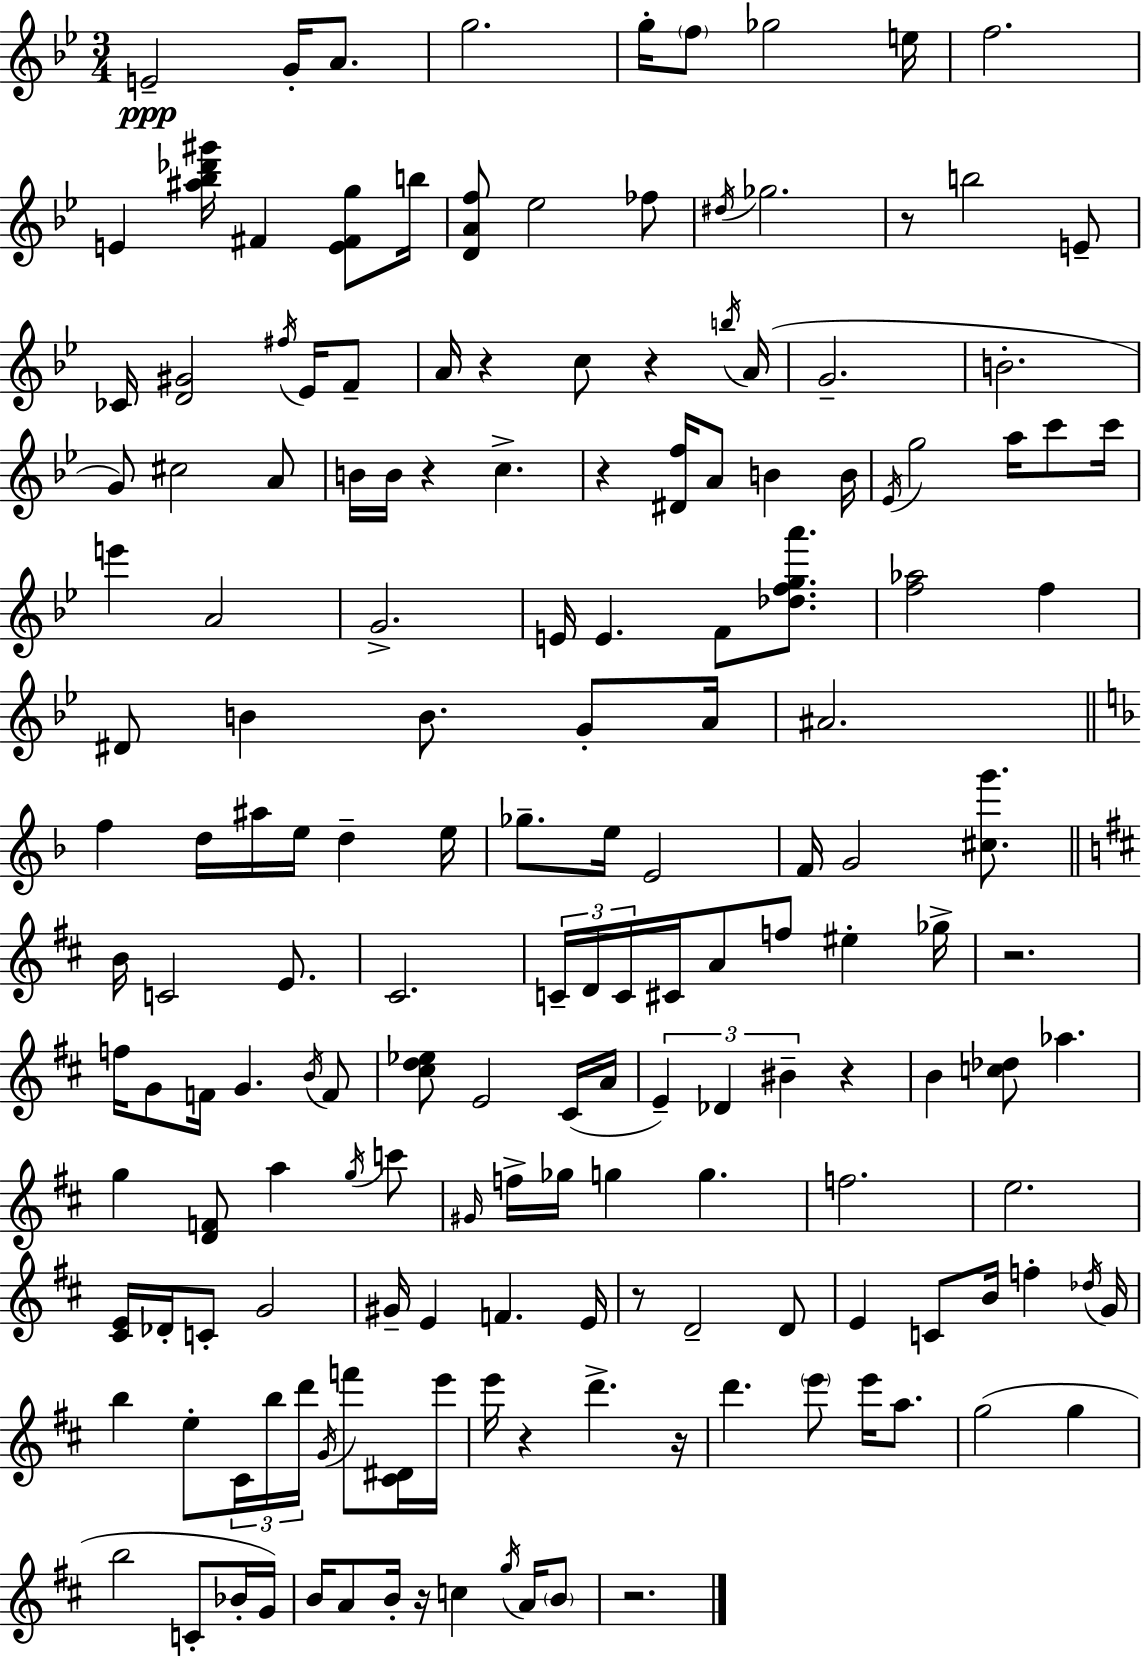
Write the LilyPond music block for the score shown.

{
  \clef treble
  \numericTimeSignature
  \time 3/4
  \key bes \major
  e'2--\ppp g'16-. a'8. | g''2. | g''16-. \parenthesize f''8 ges''2 e''16 | f''2. | \break e'4 <ais'' bes'' des''' gis'''>16 fis'4 <e' fis' g''>8 b''16 | <d' a' f''>8 ees''2 fes''8 | \acciaccatura { dis''16 } ges''2. | r8 b''2 e'8-- | \break ces'16 <d' gis'>2 \acciaccatura { fis''16 } ees'16 f'8-- | a'16 r4 c''8 r4 \acciaccatura { b''16 }( a'16 | g'2.-- | b'2.-. | \break g'8) cis''2 a'8 | b'16 b'16 r4 c''4.-> | r4 <dis' f''>16 a'8 b'4 b'16 | \acciaccatura { ees'16 } g''2 a''16 c'''8 c'''16 | \break e'''4 a'2 | g'2.-> | e'16 e'4. f'8 <des'' f'' g'' a'''>8. | <f'' aes''>2 f''4 | \break dis'8 b'4 b'8. g'8-. a'16 | ais'2. | \bar "||" \break \key d \minor f''4 d''16 ais''16 e''16 d''4-- e''16 | ges''8.-- e''16 e'2 | f'16 g'2 <cis'' g'''>8. | \bar "||" \break \key d \major b'16 c'2 e'8. | cis'2. | \tuplet 3/2 { c'16-- d'16 c'16 } cis'16 a'8 f''8 eis''4-. ges''16-> | r2. | \break f''16 g'8 f'16 g'4. \acciaccatura { b'16 } f'8 | <cis'' d'' ees''>8 e'2 cis'16( a'16 | \tuplet 3/2 { e'4--) des'4 bis'4-- } r4 | b'4 <c'' des''>8 aes''4. | \break g''4 <d' f'>8 a''4 \acciaccatura { g''16 } c'''8 | \grace { gis'16 } f''16-> ges''16 g''4 g''4. | f''2. | e''2. | \break <cis' e'>16 des'16-. c'8-. g'2 | gis'16-- e'4 f'4. e'16 | r8 d'2-- d'8 | e'4 c'8 b'16 f''4-. \acciaccatura { des''16 } g'16 | \break b''4 e''8-. \tuplet 3/2 { cis'16 b''16 d'''16 } \acciaccatura { g'16 } f'''8 <cis' dis'>16 e'''16 | e'''16 r4 d'''4.-> r16 | d'''4. \parenthesize e'''8 e'''16 a''8. | g''2( g''4 | \break b''2 c'8-. bes'16-. g'16) | b'16 a'8 b'16-. r16 c''4 \acciaccatura { g''16 } a'16 \parenthesize b'8 | r2. | \bar "|."
}